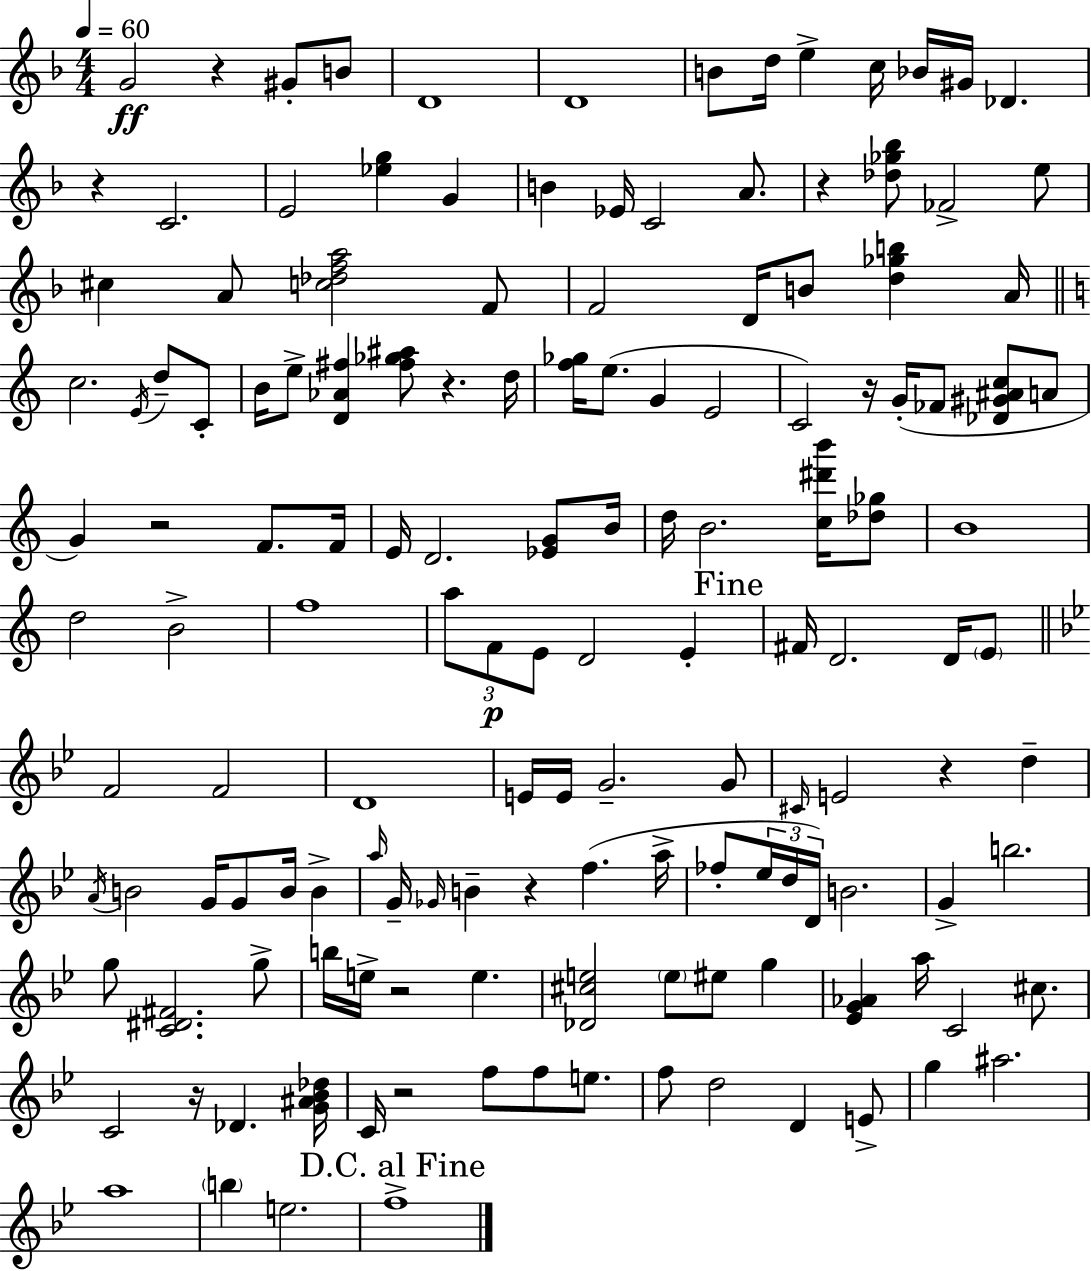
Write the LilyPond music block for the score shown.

{
  \clef treble
  \numericTimeSignature
  \time 4/4
  \key f \major
  \tempo 4 = 60
  g'2\ff r4 gis'8-. b'8 | d'1 | d'1 | b'8 d''16 e''4-> c''16 bes'16 gis'16 des'4. | \break r4 c'2. | e'2 <ees'' g''>4 g'4 | b'4 ees'16 c'2 a'8. | r4 <des'' ges'' bes''>8 fes'2-> e''8 | \break cis''4 a'8 <c'' des'' f'' a''>2 f'8 | f'2 d'16 b'8 <d'' ges'' b''>4 a'16 | \bar "||" \break \key c \major c''2. \acciaccatura { e'16 } d''8-- c'8-. | b'16 e''8-> <d' aes' fis''>4 <fis'' ges'' ais''>8 r4. d''16 | <f'' ges''>16 e''8.( g'4 e'2 | c'2) r16 g'16-.( fes'8 <des' gis' ais' c''>8 a'8 | \break g'4) r2 f'8. f'16 | e'16 d'2. <ees' g'>8 b'16 | d''16 b'2. <c'' dis''' b'''>16 <des'' ges''>8 | b'1 | \break d''2 b'2-> | f''1 | \tuplet 3/2 { a''8 f'8\p e'8 } d'2 e'4-. | \once \override Score.RehearsalMark.break-visibility = #begin-of-line-invisible \once \override Score.RehearsalMark.self-alignment-X = #RIGHT \mark "Fine" fis'16 d'2. d'16 \parenthesize e'8 | \break \bar "||" \break \key g \minor f'2 f'2 | d'1 | e'16 e'16 g'2.-- g'8 | \grace { cis'16 } e'2 r4 d''4-- | \break \acciaccatura { a'16 } b'2 g'16 g'8 b'16 b'4-> | \grace { a''16 } g'16-- \grace { ges'16 } b'4-- r4 f''4.( a''16-> | fes''8-. \tuplet 3/2 { ees''16 d''16 d'16) } b'2. | g'4-> b''2. | \break g''8 <c' dis' fis'>2. g''8-> | b''16 e''16-> r2 e''4. | <des' cis'' e''>2 \parenthesize e''8 eis''8 g''4 | <ees' g' aes'>4 a''16 c'2 cis''8. | \break c'2 r16 des'4. <g' ais' bes' des''>16 | c'16 r2 f''8 f''8 e''8. | f''8 d''2 d'4 e'8-> | g''4 ais''2. | \break a''1 | \parenthesize b''4 e''2. | f''1-> | \once \override Score.RehearsalMark.break-visibility = #begin-of-line-invisible \once \override Score.RehearsalMark.self-alignment-X = #RIGHT \mark "D.C. al Fine" \bar "|."
}